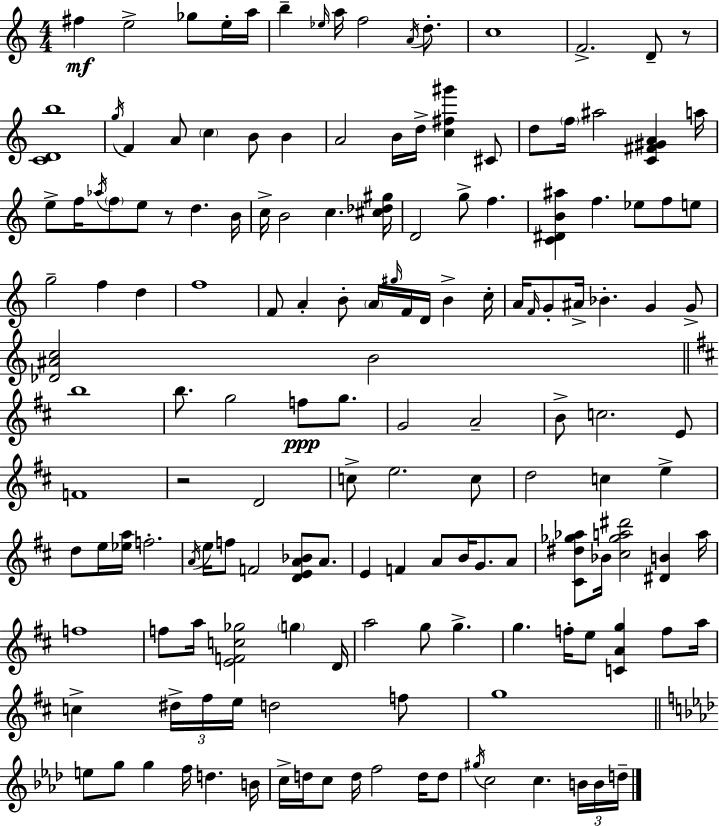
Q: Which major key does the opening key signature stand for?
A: C major